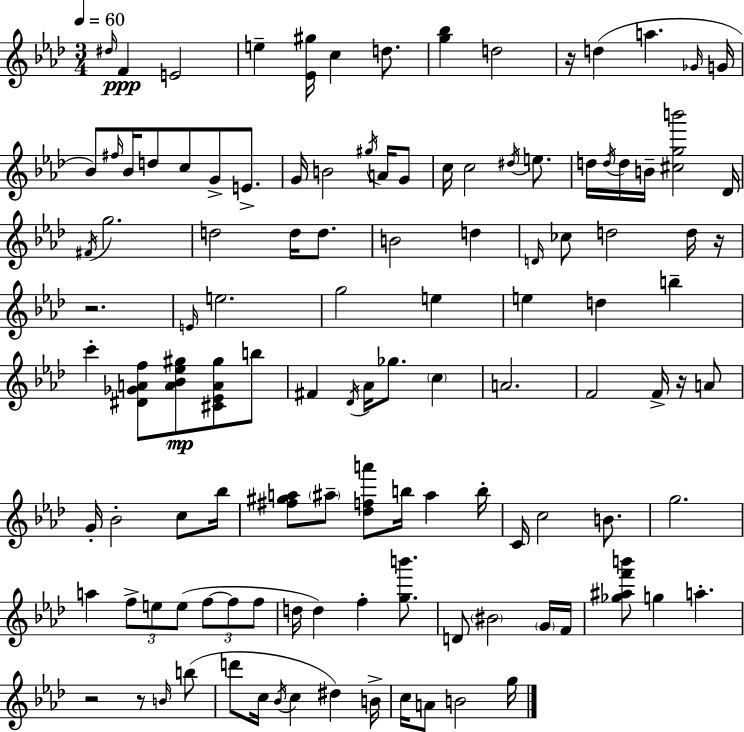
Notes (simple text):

{D#5/s} F4/q E4/h E5/q [Eb4,G#5]/s C5/q D5/e. [G5,Bb5]/q D5/h R/s D5/q A5/q. {Gb4/s} G4/s Bb4/e {F#5/s} Bb4/s D5/e C5/e G4/e E4/e. G4/s B4/h {G#5/s} A4/s G4/e C5/s C5/h {D#5/s} E5/e. D5/s {D5/s} D5/s B4/s [C#5,G5,B6]/h Db4/s {F#4/s} G5/h. D5/h D5/s D5/e. B4/h D5/q {D4/s} Cb5/e D5/h D5/s R/s R/h. {E4/s} E5/h. G5/h E5/q E5/q D5/q B5/q C6/q [D#4,Gb4,A4,F5]/e [A4,Bb4,Eb5,G#5]/e [C#4,Eb4,A4,G#5]/e B5/e F#4/q {Db4/s} Ab4/s Gb5/e. C5/q A4/h. F4/h F4/s R/s A4/e G4/s Bb4/h C5/e Bb5/s [F#5,G#5,A5]/e A#5/e [Db5,F5,A6]/e B5/s A#5/q B5/s C4/s C5/h B4/e. G5/h. A5/q 3(F5/e E5/e E5/e) 3(F5/e F5/e F5/e) D5/s D5/q F5/q [G5,B6]/e. D4/e B#4/h G4/s F4/s [Gb5,A#5,F6,B6]/e G5/q A5/q. R/h R/e {B4/s} B5/e D6/e C5/s {Bb4/s} C5/q D#5/q B4/s C5/s A4/e B4/h G5/s